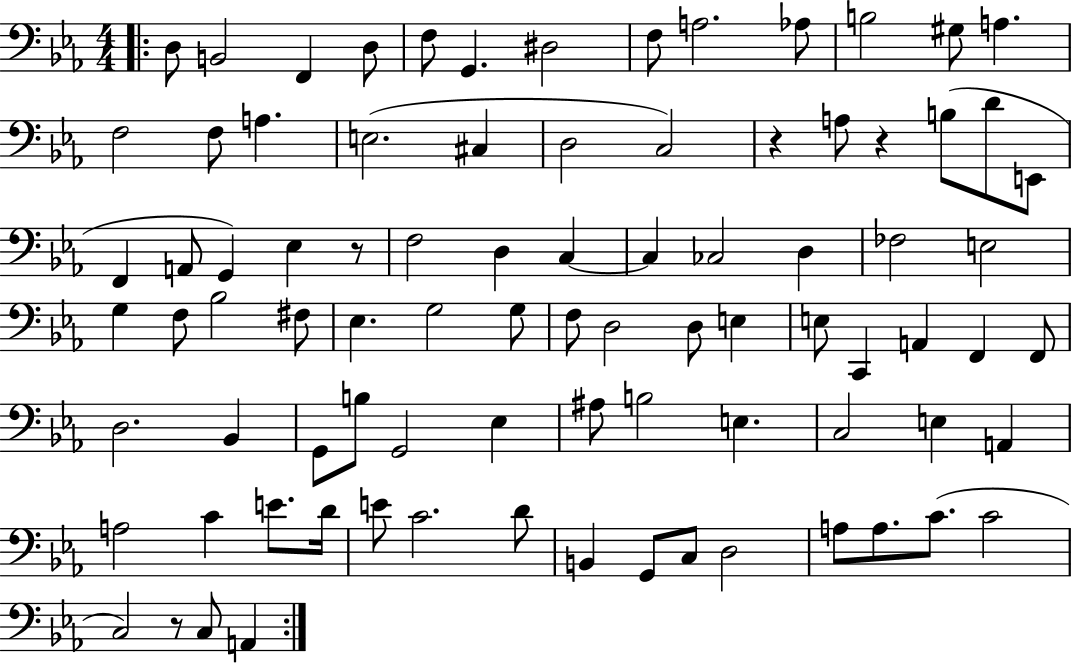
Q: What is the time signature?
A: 4/4